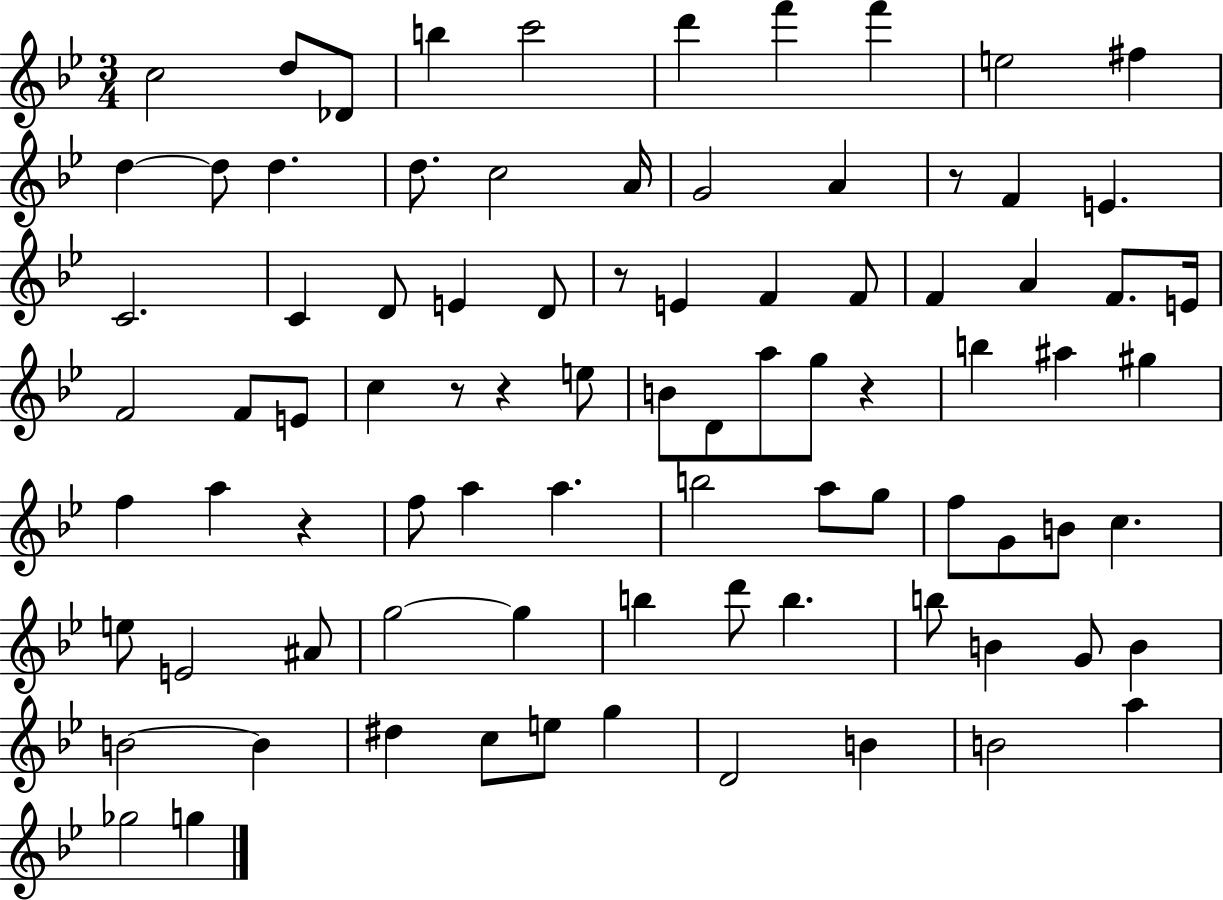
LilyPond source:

{
  \clef treble
  \numericTimeSignature
  \time 3/4
  \key bes \major
  c''2 d''8 des'8 | b''4 c'''2 | d'''4 f'''4 f'''4 | e''2 fis''4 | \break d''4~ d''8 d''4. | d''8. c''2 a'16 | g'2 a'4 | r8 f'4 e'4. | \break c'2. | c'4 d'8 e'4 d'8 | r8 e'4 f'4 f'8 | f'4 a'4 f'8. e'16 | \break f'2 f'8 e'8 | c''4 r8 r4 e''8 | b'8 d'8 a''8 g''8 r4 | b''4 ais''4 gis''4 | \break f''4 a''4 r4 | f''8 a''4 a''4. | b''2 a''8 g''8 | f''8 g'8 b'8 c''4. | \break e''8 e'2 ais'8 | g''2~ g''4 | b''4 d'''8 b''4. | b''8 b'4 g'8 b'4 | \break b'2~ b'4 | dis''4 c''8 e''8 g''4 | d'2 b'4 | b'2 a''4 | \break ges''2 g''4 | \bar "|."
}